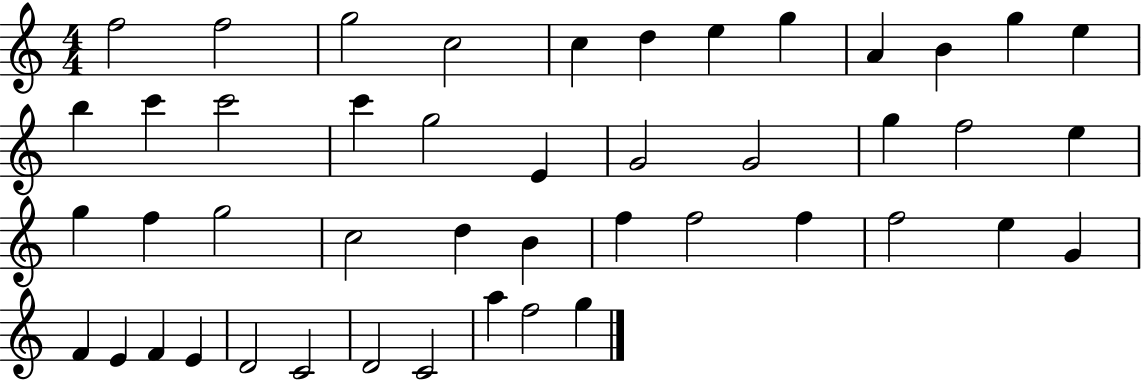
{
  \clef treble
  \numericTimeSignature
  \time 4/4
  \key c \major
  f''2 f''2 | g''2 c''2 | c''4 d''4 e''4 g''4 | a'4 b'4 g''4 e''4 | \break b''4 c'''4 c'''2 | c'''4 g''2 e'4 | g'2 g'2 | g''4 f''2 e''4 | \break g''4 f''4 g''2 | c''2 d''4 b'4 | f''4 f''2 f''4 | f''2 e''4 g'4 | \break f'4 e'4 f'4 e'4 | d'2 c'2 | d'2 c'2 | a''4 f''2 g''4 | \break \bar "|."
}